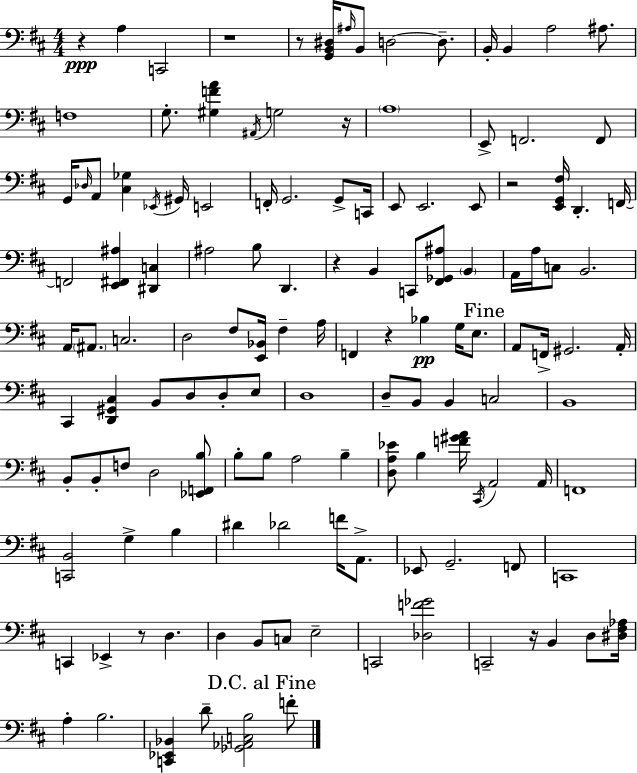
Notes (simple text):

R/q A3/q C2/h R/w R/e [G2,B2,D#3]/s {A#3/s} B2/e D3/h D3/e. B2/s B2/q A3/h A#3/e. F3/w G3/e. [G#3,F4,A4]/q {A#2/s} G3/h R/s A3/w E2/e F2/h. F2/e G2/s {Db3/s} A2/e [C#3,Gb3]/q {Eb2/s} G#2/s E2/h F2/s G2/h. G2/e C2/s E2/e E2/h. E2/e R/h [E2,G2,F#3]/s D2/q. F2/s F2/h [E2,F#2,A#3]/q [D#2,C3]/q A#3/h B3/e D2/q. R/q B2/q C2/e [F#2,Gb2,A#3]/e B2/q A2/s A3/s C3/e B2/h. A2/s A#2/e. C3/h. D3/h F#3/e [E2,Bb2]/s F#3/q A3/s F2/q R/q Bb3/q G3/s E3/e. A2/e F2/s G#2/h. A2/s C#2/q [D2,G#2,C#3]/q B2/e D3/e D3/e E3/e D3/w D3/e B2/e B2/q C3/h B2/w B2/e B2/e F3/e D3/h [Eb2,F2,B3]/e B3/e B3/e A3/h B3/q [D3,A3,Eb4]/e B3/q [F4,G#4,A4]/s {C#2/s} A2/h A2/s F2/w [C2,B2]/h G3/q B3/q D#4/q Db4/h F4/s A2/e. Eb2/e G2/h. F2/e C2/w C2/q Eb2/q R/e D3/q. D3/q B2/e C3/e E3/h C2/h [Db3,F4,Gb4]/h C2/h R/s B2/q D3/e [D#3,F#3,Ab3]/s A3/q B3/h. [C2,Eb2,Bb2]/q D4/e [Gb2,Ab2,C3,B3]/h F4/e